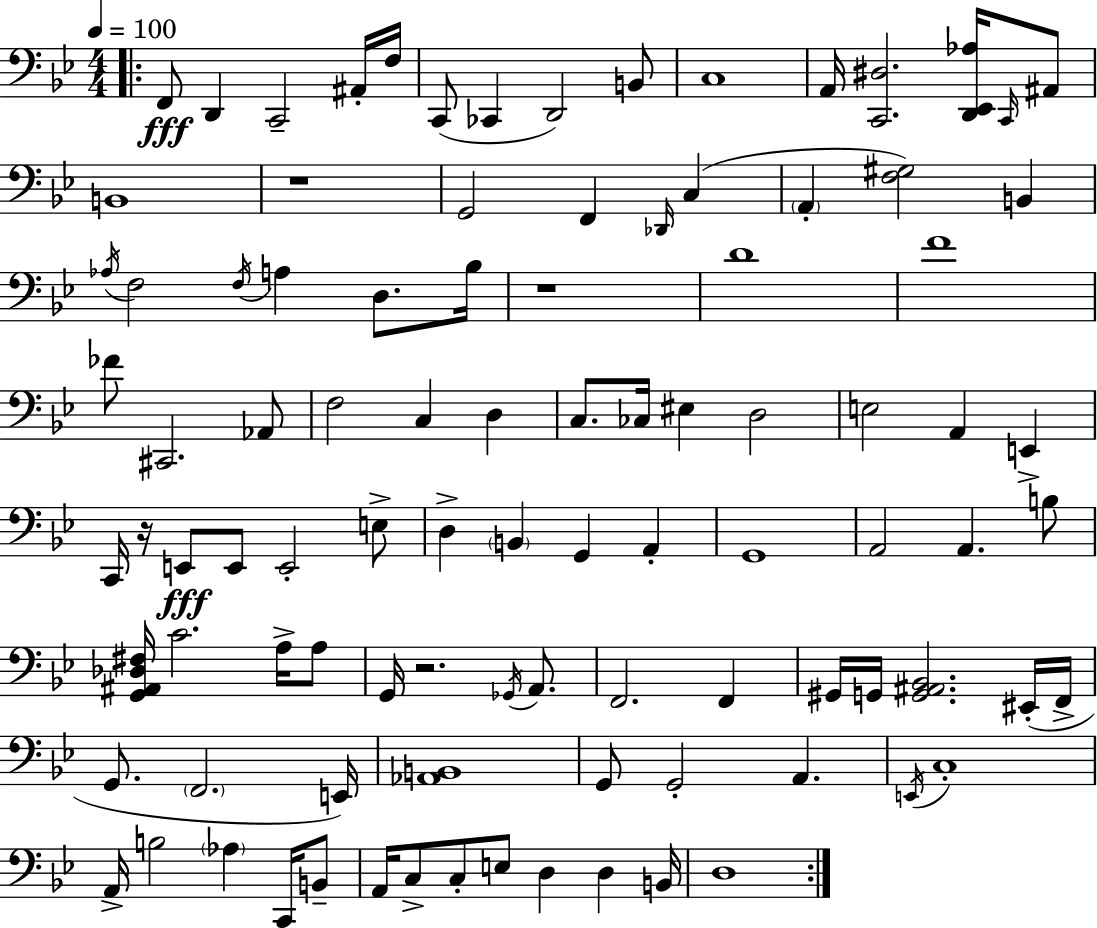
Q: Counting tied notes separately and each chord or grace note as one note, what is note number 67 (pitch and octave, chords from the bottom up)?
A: G#2